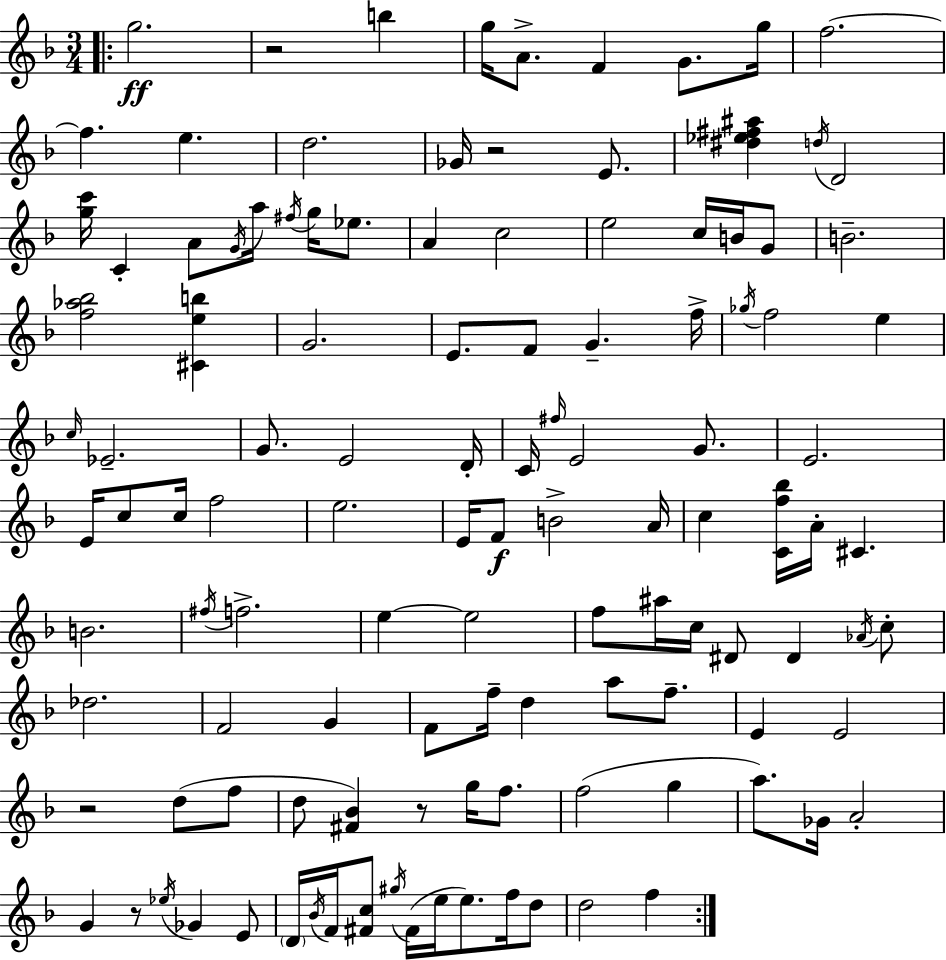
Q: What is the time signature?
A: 3/4